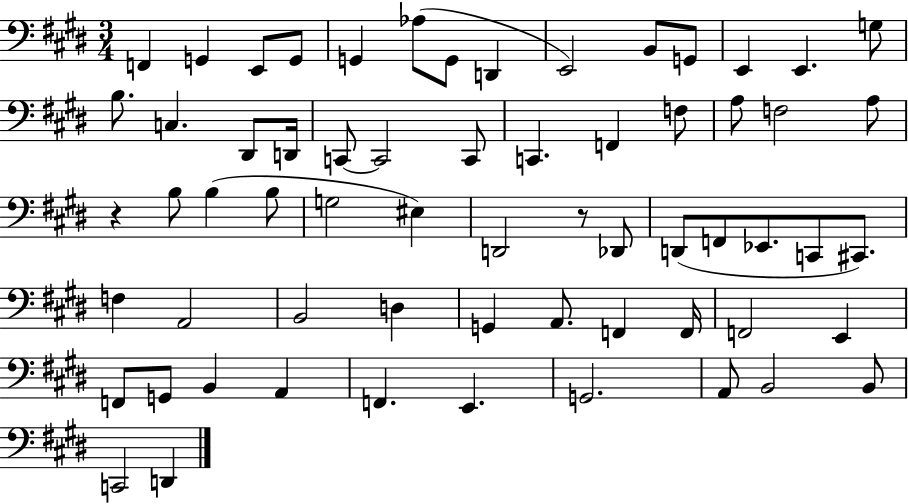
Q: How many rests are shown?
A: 2